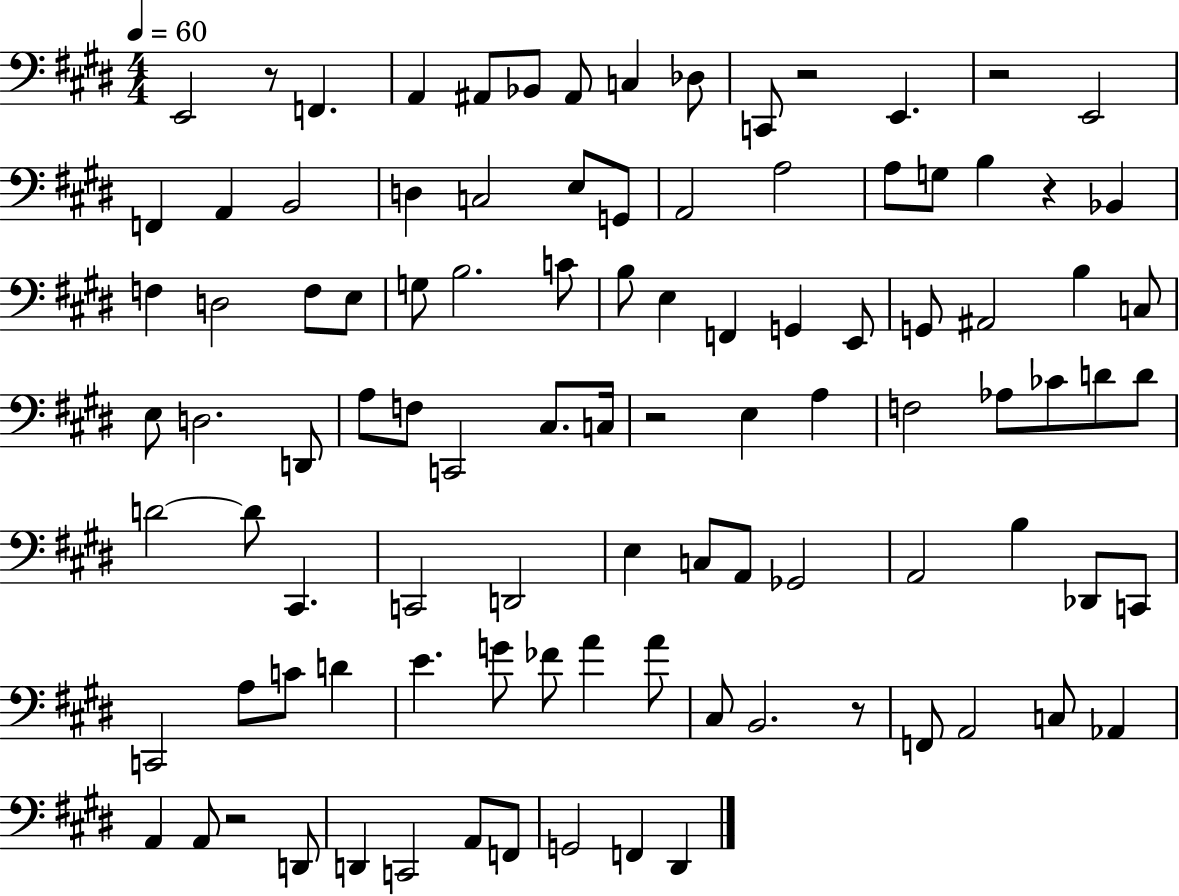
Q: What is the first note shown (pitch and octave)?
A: E2